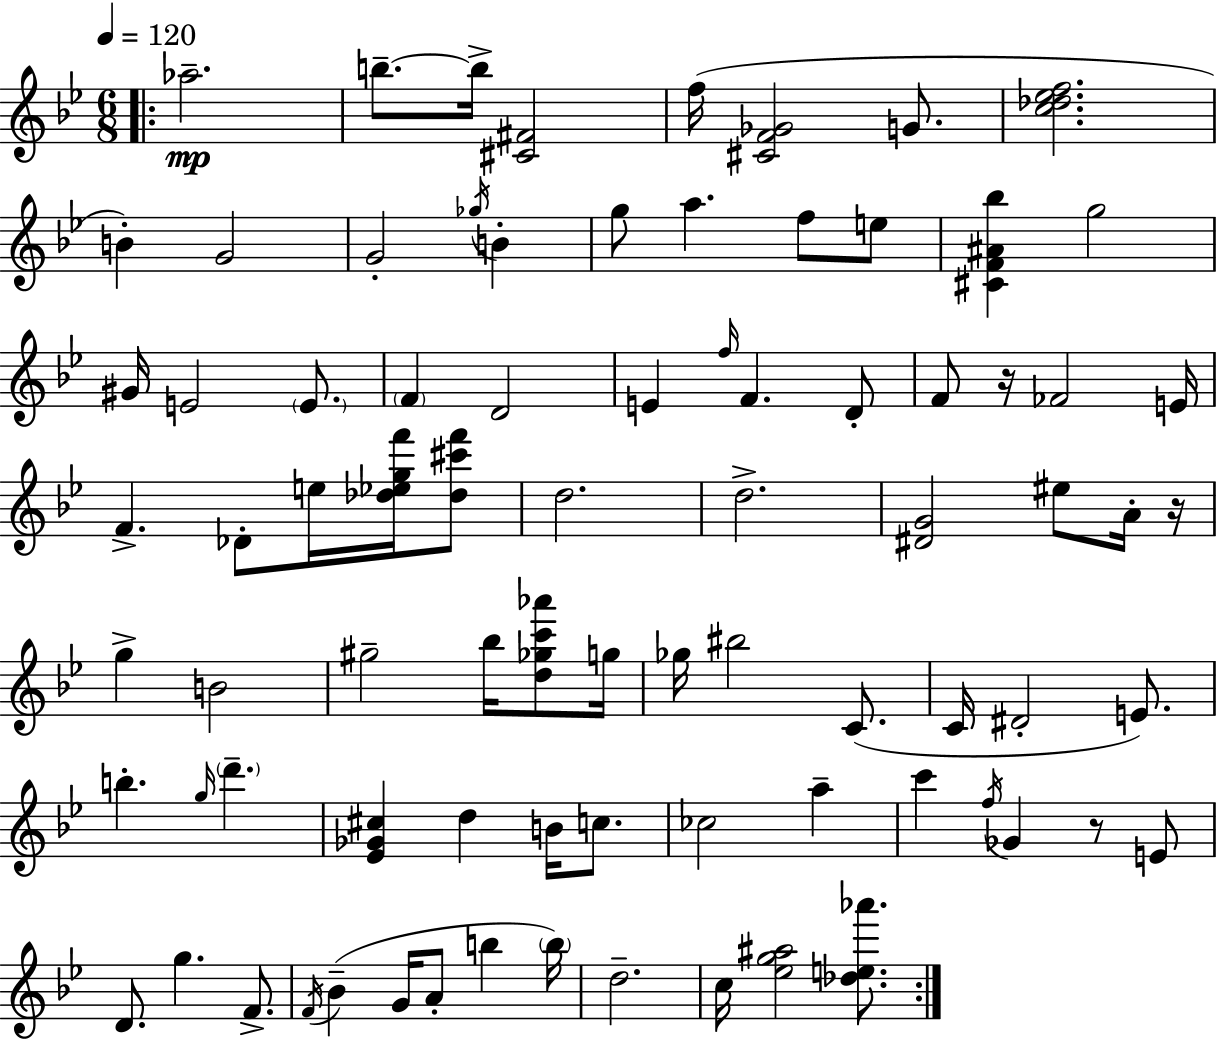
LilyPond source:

{
  \clef treble
  \numericTimeSignature
  \time 6/8
  \key g \minor
  \tempo 4 = 120
  \repeat volta 2 { \bar ".|:" aes''2.--\mp | b''8.--~ b''16-> <cis' fis'>2 | f''16( <cis' f' ges'>2 g'8. | <c'' des'' ees'' f''>2. | \break b'4-.) g'2 | g'2-. \acciaccatura { ges''16 } b'4-. | g''8 a''4. f''8 e''8 | <cis' f' ais' bes''>4 g''2 | \break gis'16 e'2 \parenthesize e'8. | \parenthesize f'4 d'2 | e'4 \grace { f''16 } f'4. d'8-. | f'8 r16 fes'2 e'16 | \break f'4.-> des'8-. e''16 <des'' ees'' g'' f'''>16 <des'' cis''' f'''>8 | d''2. | d''2.-> | <dis' g'>2 eis''8 a'16-. r16 | \break g''4-> b'2 | gis''2-- bes''16 <d'' ges'' c''' aes'''>8 g''16 | ges''16 bis''2 c'8.( | c'16 dis'2-. e'8.) | \break b''4.-. \grace { g''16 } \parenthesize d'''4.-- | <ees' ges' cis''>4 d''4 b'16 c''8. | ces''2 a''4-- | c'''4 \acciaccatura { f''16 } ges'4 r8 e'8 | \break d'8. g''4. f'8.-> | \acciaccatura { f'16 } bes'4--( g'16 a'8-. b''4 \parenthesize b''16) | d''2.-- | c''16 <ees'' g'' ais''>2 <des'' e'' aes'''>8. | \break }
}